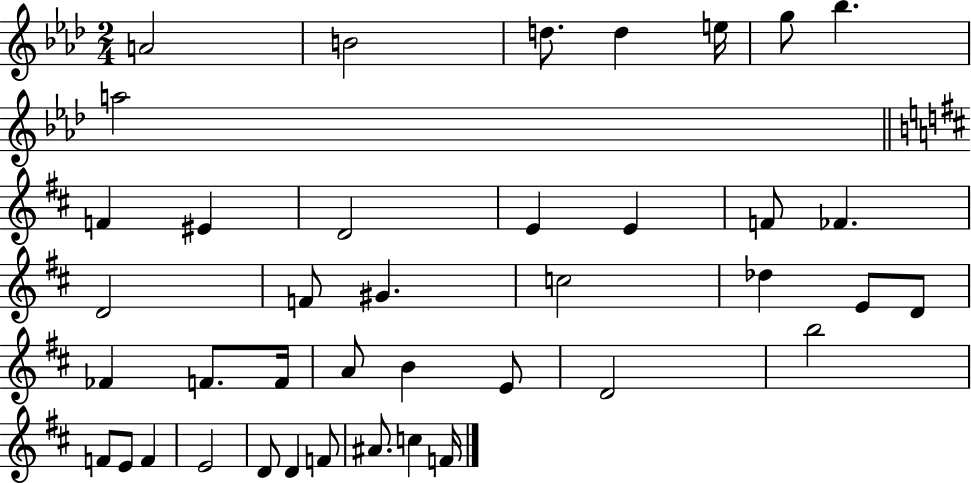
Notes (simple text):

A4/h B4/h D5/e. D5/q E5/s G5/e Bb5/q. A5/h F4/q E#4/q D4/h E4/q E4/q F4/e Fb4/q. D4/h F4/e G#4/q. C5/h Db5/q E4/e D4/e Fb4/q F4/e. F4/s A4/e B4/q E4/e D4/h B5/h F4/e E4/e F4/q E4/h D4/e D4/q F4/e A#4/e. C5/q F4/s